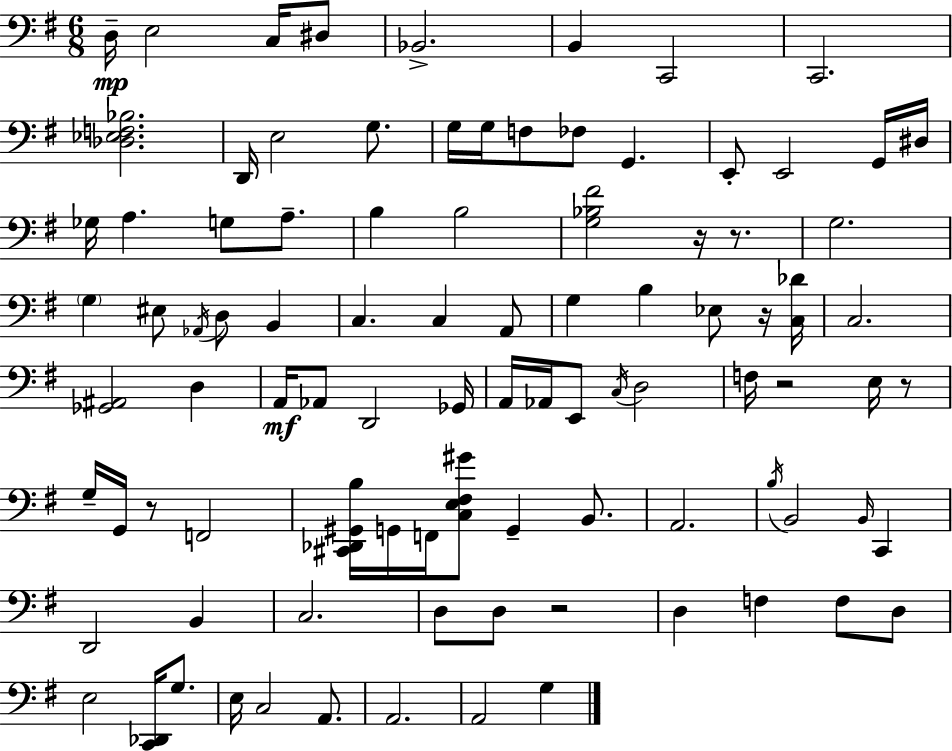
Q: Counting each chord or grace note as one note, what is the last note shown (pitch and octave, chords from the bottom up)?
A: G3